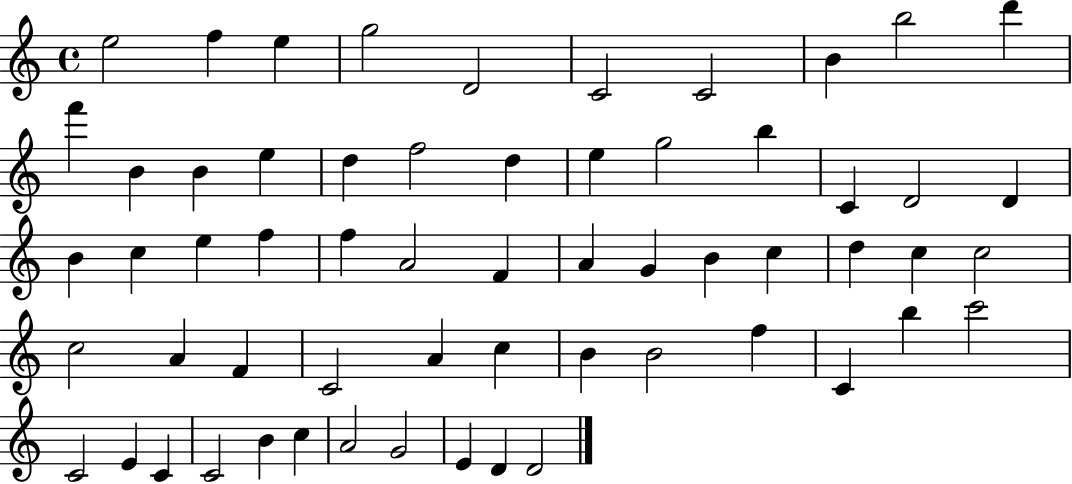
X:1
T:
M:C
L:1/8
K:C
e4 f2 e2 | g4 D4 | C4 C4 | B2 b4 d'2 |
f'2 B2 B2 e2 | d2 f4 d2 | e2 g4 b2 | C2 D4 D2 |
B2 c2 e2 f2 | f2 A4 F2 | A2 G2 B2 c2 | d2 c2 c4 |
c4 A2 F2 | C4 A2 c2 | B2 B4 f2 | C2 b2 c'4 |
C4 E2 C2 | C4 B2 c2 | A4 G4 | E2 D2 D4 |]